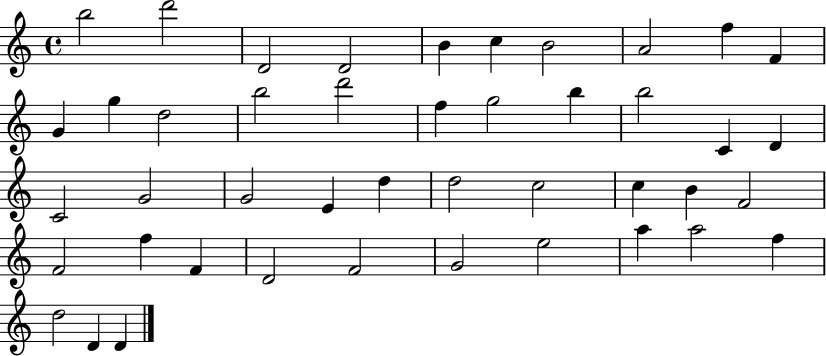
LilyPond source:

{
  \clef treble
  \time 4/4
  \defaultTimeSignature
  \key c \major
  b''2 d'''2 | d'2 d'2 | b'4 c''4 b'2 | a'2 f''4 f'4 | \break g'4 g''4 d''2 | b''2 d'''2 | f''4 g''2 b''4 | b''2 c'4 d'4 | \break c'2 g'2 | g'2 e'4 d''4 | d''2 c''2 | c''4 b'4 f'2 | \break f'2 f''4 f'4 | d'2 f'2 | g'2 e''2 | a''4 a''2 f''4 | \break d''2 d'4 d'4 | \bar "|."
}